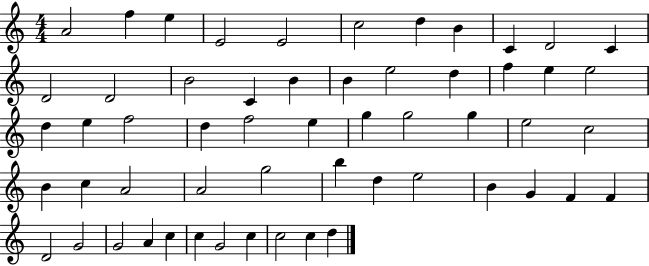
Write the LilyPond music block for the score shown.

{
  \clef treble
  \numericTimeSignature
  \time 4/4
  \key c \major
  a'2 f''4 e''4 | e'2 e'2 | c''2 d''4 b'4 | c'4 d'2 c'4 | \break d'2 d'2 | b'2 c'4 b'4 | b'4 e''2 d''4 | f''4 e''4 e''2 | \break d''4 e''4 f''2 | d''4 f''2 e''4 | g''4 g''2 g''4 | e''2 c''2 | \break b'4 c''4 a'2 | a'2 g''2 | b''4 d''4 e''2 | b'4 g'4 f'4 f'4 | \break d'2 g'2 | g'2 a'4 c''4 | c''4 g'2 c''4 | c''2 c''4 d''4 | \break \bar "|."
}